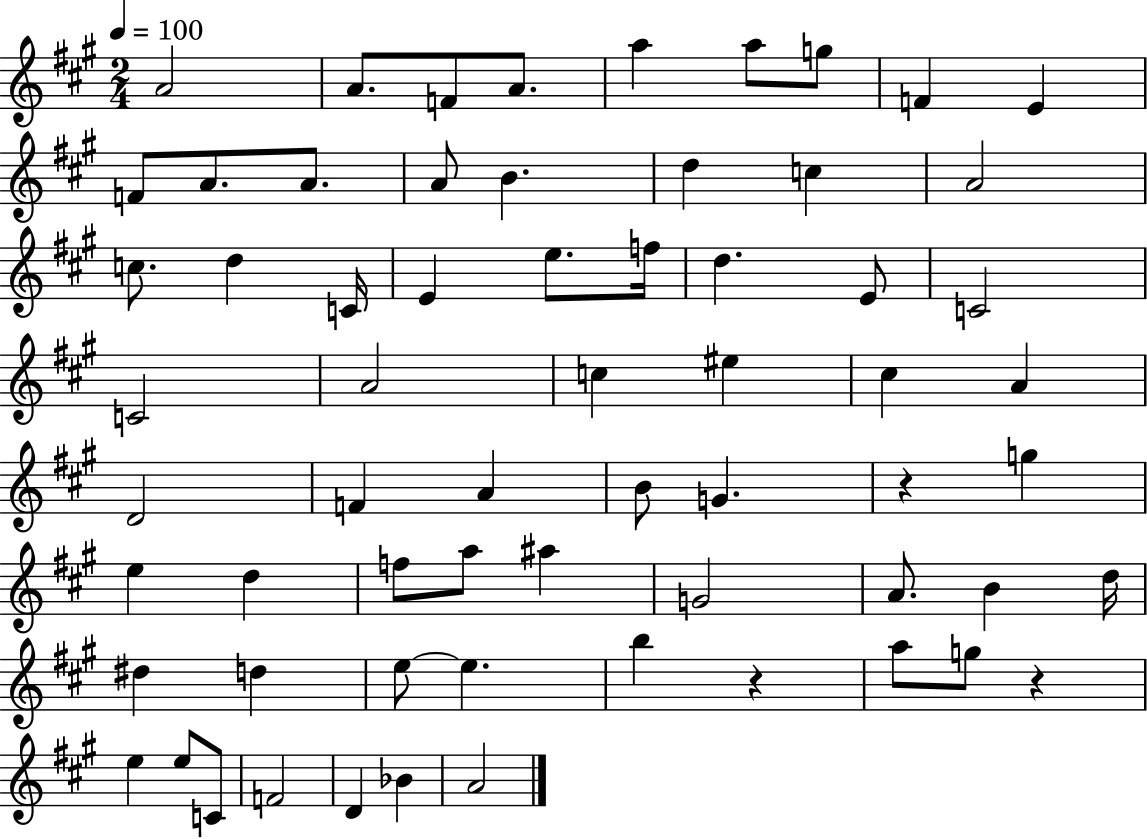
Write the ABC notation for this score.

X:1
T:
M:2/4
L:1/8
Q:1/4=100
K:A
A4 | A3/2 =F A3/2 | a2 a =g | =F2 E2 |
=F A3/2 A3/2 | A B3 | d2 =c2 | A4 |
=c3/2 d2 =C/2 | E2 e3/2 =f/2 | d3 E | =C4 |
=C4 | A4 | =c2 ^e2 | c2 A2 |
D4 | =F2 A2 | B =G3 | z2 =g2 |
e2 d2 | =f a ^a2 | =G4 | A3/2 B2 d/2 |
^d2 =d2 | e- e3 | b2 z2 | a =g z2 |
e2 e =C | =F4 | D2 _B2 | A4 |]